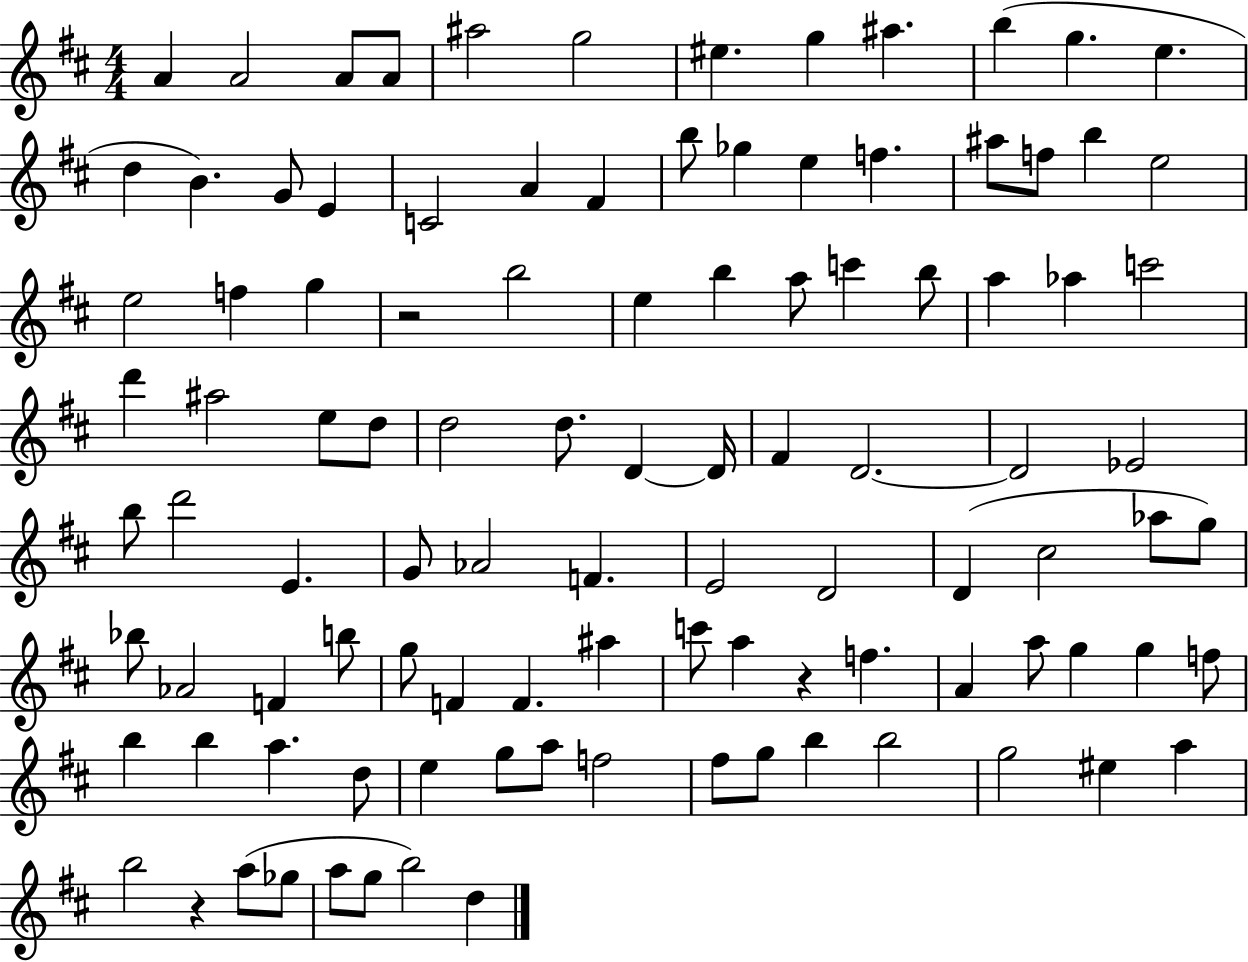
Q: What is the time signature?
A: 4/4